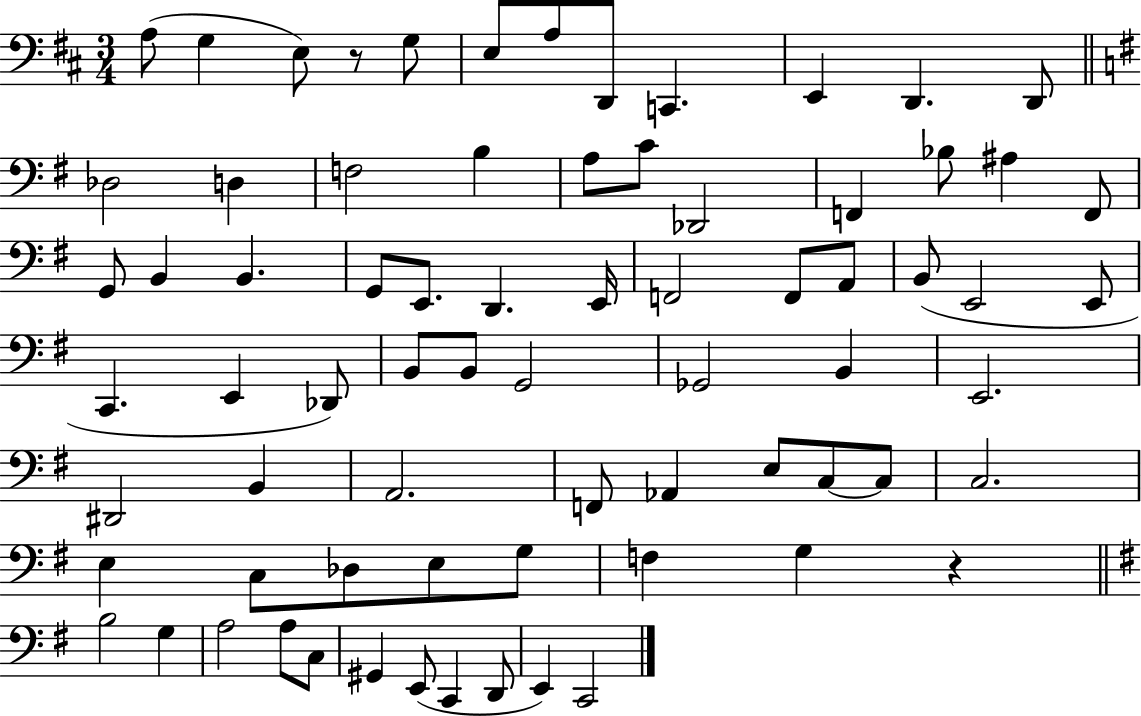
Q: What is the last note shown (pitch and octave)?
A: C2